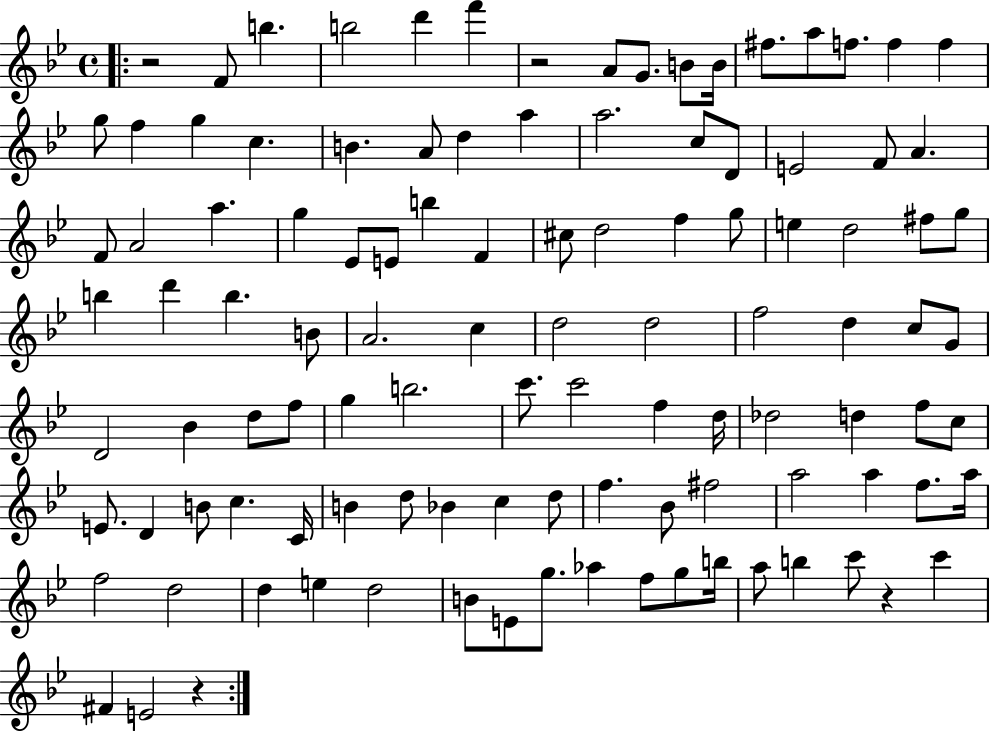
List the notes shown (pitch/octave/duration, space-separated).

R/h F4/e B5/q. B5/h D6/q F6/q R/h A4/e G4/e. B4/e B4/s F#5/e. A5/e F5/e. F5/q F5/q G5/e F5/q G5/q C5/q. B4/q. A4/e D5/q A5/q A5/h. C5/e D4/e E4/h F4/e A4/q. F4/e A4/h A5/q. G5/q Eb4/e E4/e B5/q F4/q C#5/e D5/h F5/q G5/e E5/q D5/h F#5/e G5/e B5/q D6/q B5/q. B4/e A4/h. C5/q D5/h D5/h F5/h D5/q C5/e G4/e D4/h Bb4/q D5/e F5/e G5/q B5/h. C6/e. C6/h F5/q D5/s Db5/h D5/q F5/e C5/e E4/e. D4/q B4/e C5/q. C4/s B4/q D5/e Bb4/q C5/q D5/e F5/q. Bb4/e F#5/h A5/h A5/q F5/e. A5/s F5/h D5/h D5/q E5/q D5/h B4/e E4/e G5/e. Ab5/q F5/e G5/e B5/s A5/e B5/q C6/e R/q C6/q F#4/q E4/h R/q